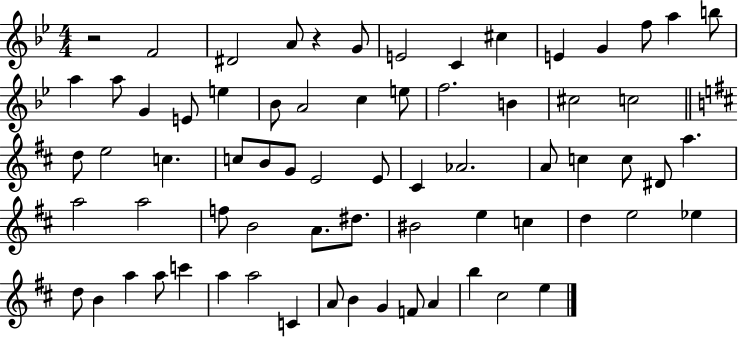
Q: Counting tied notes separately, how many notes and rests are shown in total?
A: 70